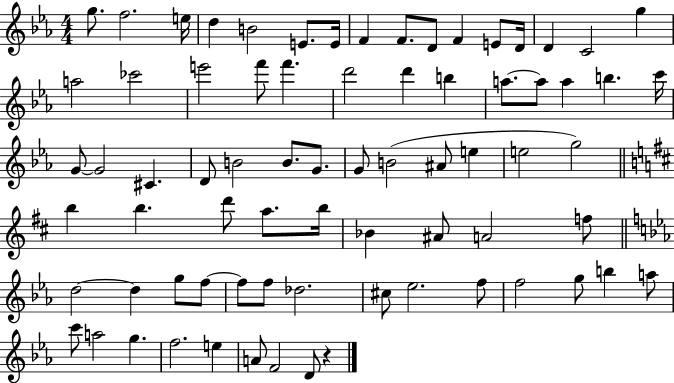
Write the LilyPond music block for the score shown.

{
  \clef treble
  \numericTimeSignature
  \time 4/4
  \key ees \major
  g''8. f''2. e''16 | d''4 b'2 e'8. e'16 | f'4 f'8. d'8 f'4 e'8 d'16 | d'4 c'2 g''4 | \break a''2 ces'''2 | e'''2 f'''8 f'''4. | d'''2 d'''4 b''4 | a''8.~ a''8 a''4 b''4. c'''16 | \break g'8~ g'2 cis'4. | d'8 b'2 b'8. g'8. | g'8 b'2( ais'8 e''4 | e''2 g''2) | \break \bar "||" \break \key d \major b''4 b''4. d'''8 a''8. b''16 | bes'4 ais'8 a'2 f''8 | \bar "||" \break \key ees \major d''2~ d''4 g''8 f''8~ | f''8 f''8 des''2. | cis''8 ees''2. f''8 | f''2 g''8 b''4 a''8 | \break c'''8 a''2 g''4. | f''2. e''4 | a'8 f'2 d'8 r4 | \bar "|."
}